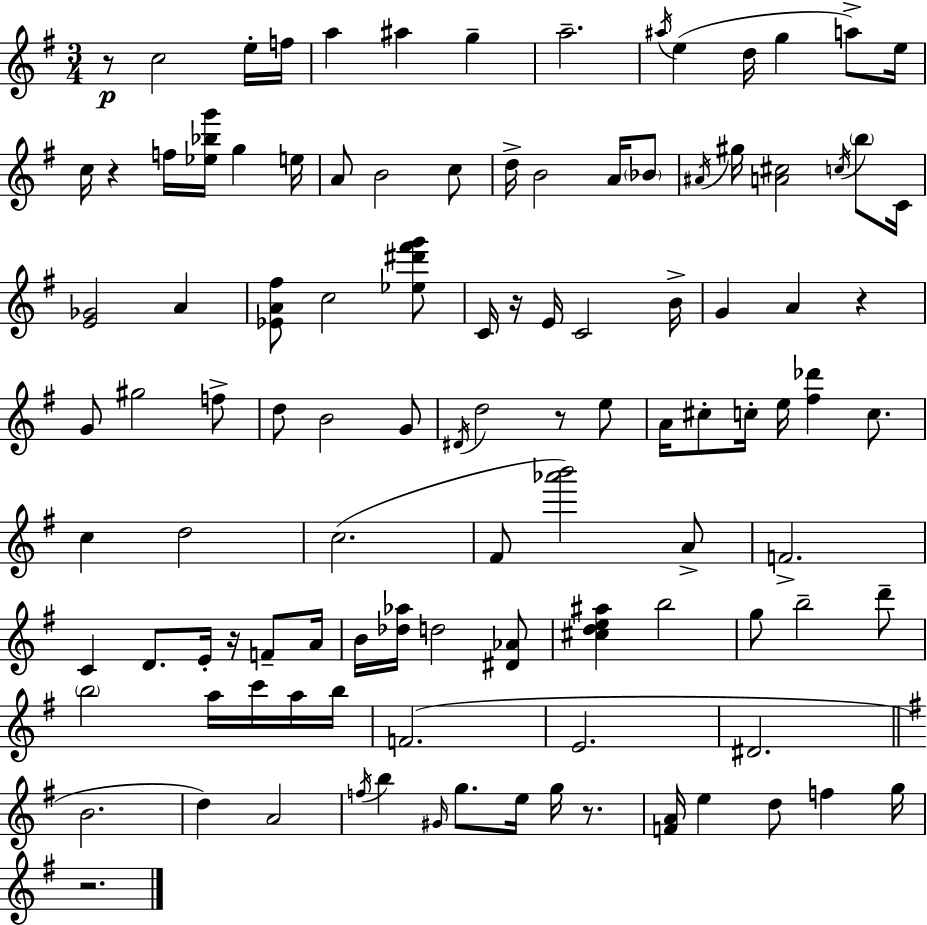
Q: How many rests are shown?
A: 8